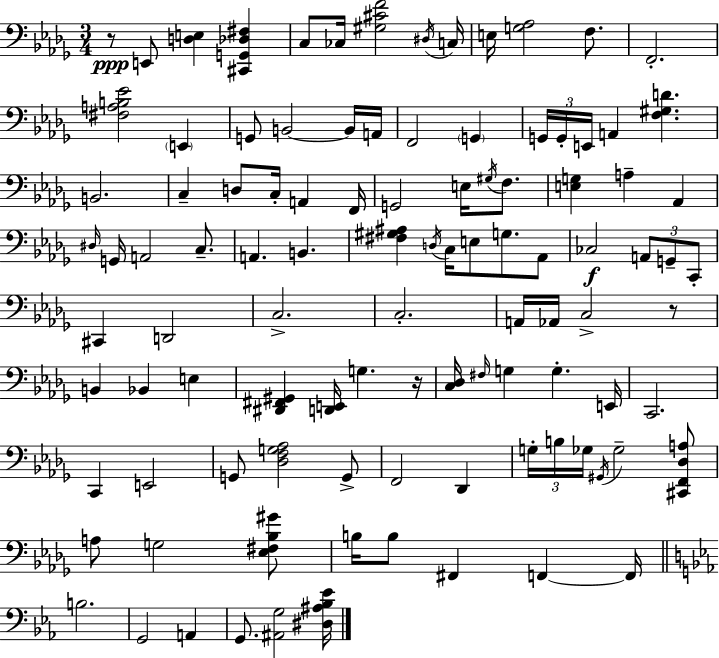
X:1
T:
M:3/4
L:1/8
K:Bbm clef=bass
!ppp!z =E,, [=D,=E,]2 [^C,,=G,,_D,^F,]2 | C, _C,/2 [^G,^CF]4 {/^D,/2} =C,/2 | =E,/2 [=G,A,]4 F,3/2 | .F,,6 |
[^F,=A,=B,E]4 =E,,2 | =G,, =B,,4- =B,,/2 =A,,/2 | F,,4 =G,,2 | (3=G,,/2 .=G,,/2 =E,,/2 =A,,2 [F,^G,=D]3 |
=B,,6 | !tenuto!C,2 =D, .C,/2 =A,,2 F,,/2 | =G,,4 =E,/2 {/^G,/2} F,3/2 | [=E,=G,]2 !tenuto!=A,2 _A,,2 |
{^D,/2} =G,,/2 =A,,4 !tenuto!C,3/2 | =A,,3 =B,,3 | [^F,^G,^A,]2 {/=D,/2} C,/2 =E, =G,3/2 _A,, | !f!_C,4 (3=A,, !tenuto!=G,, .=C,, |
^C,,2 =D,,4 | !accent!C,6 | .C,6 | =A,,/2 _A,,/2 !accent!C,4 z |
=B,,2 _B,,2 =E,2 | [^D,,^F,,^G,,]2 [=D,,=E,,]/2 =G,3 z/2 | [C,D,]/2 {^F,/2} =G,2 .=G,3 =E,,/2 | C,,6 |
C,,2 =E,,4 | =G,, [D,F,=G,A,]4 !accent!=G,, | F,,4 D,,2 | (3.=G,/2 =B,/2 _G,/2 {/^G,,/2} !tenuto!_G,4 [^C,,F,,D,=A,] |
=A, =G,4 [E,^F,B,^G] | =B,/2 =B, ^F,,2 =F,,2- =F,,/2 ||
K:Eb clef=bass
=B,6 | G,,4 =A,,2 | G,,3/2 [^A,,G,]4 [^D,^A,B,E]/2 |]